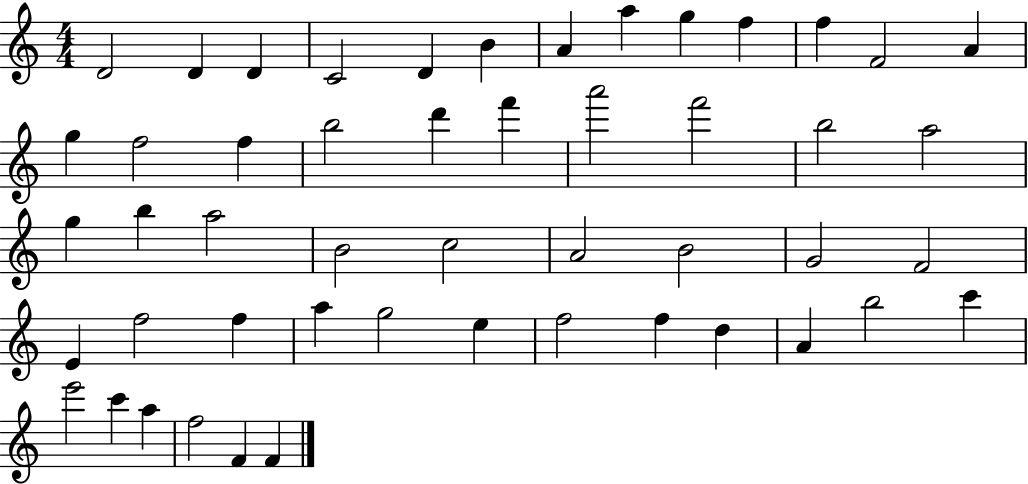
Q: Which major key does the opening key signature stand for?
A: C major